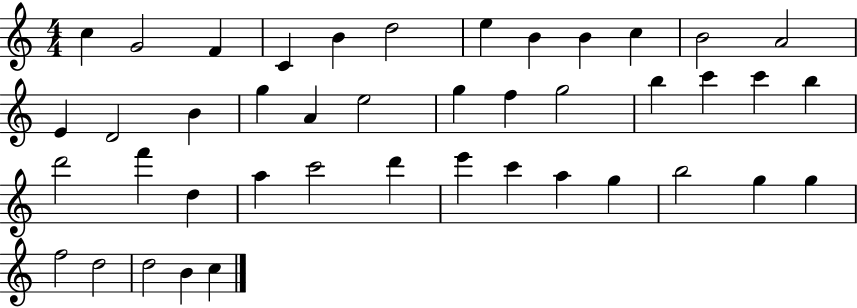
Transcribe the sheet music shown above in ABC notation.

X:1
T:
M:4/4
L:1/8
K:C
c2 G4 F2 | C2 B2 d4 | e2 B2 B2 c2 | B4 A4 |
E2 D4 B2 | g2 A2 e4 | g2 f2 g4 | b2 c'2 c'2 b2 |
d'4 f'2 d2 | a2 c'4 d'2 | e'2 c'2 a2 g2 | b4 g2 g2 |
f4 d4 | d4 B2 c2 |]